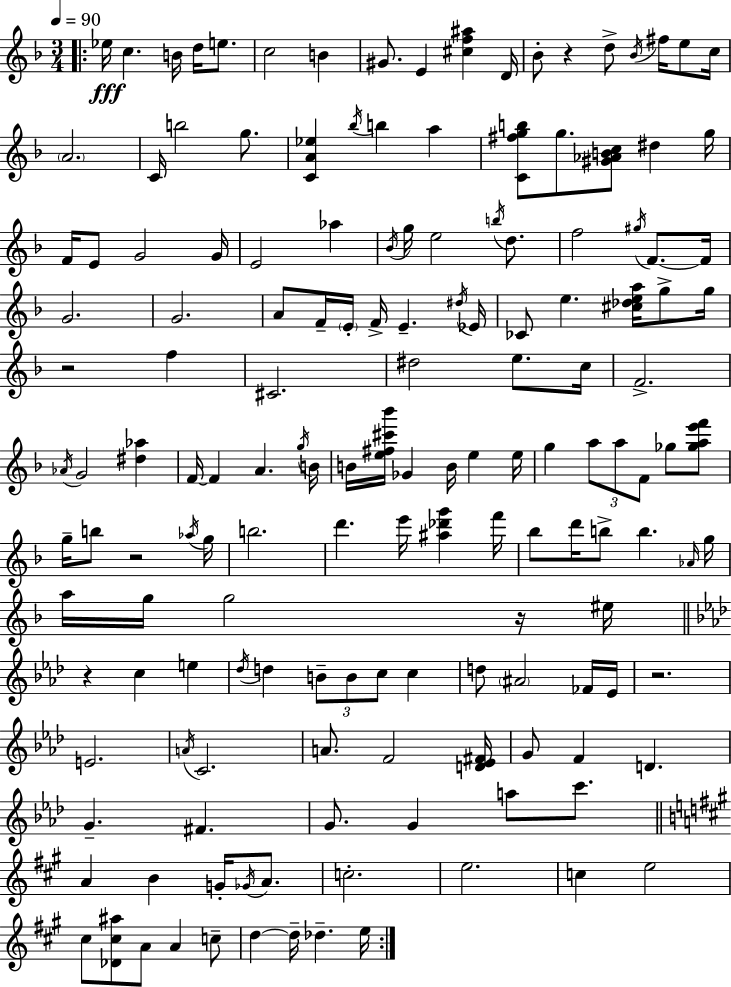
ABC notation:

X:1
T:
M:3/4
L:1/8
Q:1/4=90
K:F
|: !fff!_e/2 c3 =B/2 d/2 =e3/2 | c4 =B2 | ^G3/2 E2 [^cf^a]2 D/2 | .B z2 !accent!d {/B/2} ^f/2 e c/2 |
A6 | C/2 =b4 g3/2 | [CA_e]2 {/b/2} =b2 a2 | [C^fg=b] g3/2 [^G_A=Bc] ^d2 =g/2 |
F/2 E G4 G/2 | E4 _a2 | {/B/2} g/2 e4 {/=b/2} d3/2 | f4 {/^g/2} F3/2- F/2 |
G6 | G6 | A !tenuto!F/2 .E/2 !accent!F/2 !tenuto!E3 {/^d/2} _E/2 | _C e3 [^c_dea]/2 !accent!g g/2 |
z4 f2 | ^C6 | ^d4 e3/2 c/2 | !accent!F6 |
{/_A/2} G4 [^d_a]2 | F/2- F2 A3 {/g/2} =B/2 | =B/2 [e^f^c'_b']/2 _G2 =B/2 e2 e/2 | g2 (3a a F _g [_gae'f'] |
!tenuto!g/2 =b z4 {/_a/2} g/2 | =b6 | d'3 e'/2 [^a_d'g']2 f'/2 | b d'/2 !accent!=b =b3 {_A/2} g/2 |
a/2 g/2 g4 z/2 ^e/2 ||
K:Ab
z2 c2 =e2 | {/d/2} =d2 (3!tenuto!=B =B c c2 | =d ^A4 _F/2 E/2 | z6 |
=E6 | {/=A/2} C6 | =A3/2 F4 [=DE^F]/2 | G F2 =D3 |
!tenuto!G3 ^F3 | G3/2 G2 =a c'3/2 ||
K:A
A2 B2 .=G/2 {/_G/2} A3/2 | .=c6 | e6 | =c2 e4 |
c [_Dc^a] =A =A2 !tenuto!=c | d2- !tenuto!d/2 !tenuto!_d3 e/2 :|